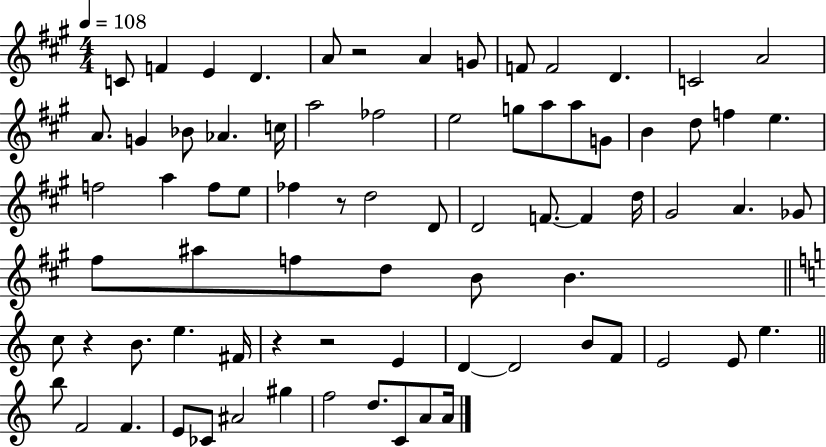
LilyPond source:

{
  \clef treble
  \numericTimeSignature
  \time 4/4
  \key a \major
  \tempo 4 = 108
  c'8 f'4 e'4 d'4. | a'8 r2 a'4 g'8 | f'8 f'2 d'4. | c'2 a'2 | \break a'8. g'4 bes'8 aes'4. c''16 | a''2 fes''2 | e''2 g''8 a''8 a''8 g'8 | b'4 d''8 f''4 e''4. | \break f''2 a''4 f''8 e''8 | fes''4 r8 d''2 d'8 | d'2 f'8.~ f'4 d''16 | gis'2 a'4. ges'8 | \break fis''8 ais''8 f''8 d''8 b'8 b'4. | \bar "||" \break \key a \minor c''8 r4 b'8. e''4. fis'16 | r4 r2 e'4 | d'4~ d'2 b'8 f'8 | e'2 e'8 e''4. | \break \bar "||" \break \key c \major b''8 f'2 f'4. | e'8 ces'8 ais'2 gis''4 | f''2 d''8. c'8 a'8 a'16 | \bar "|."
}